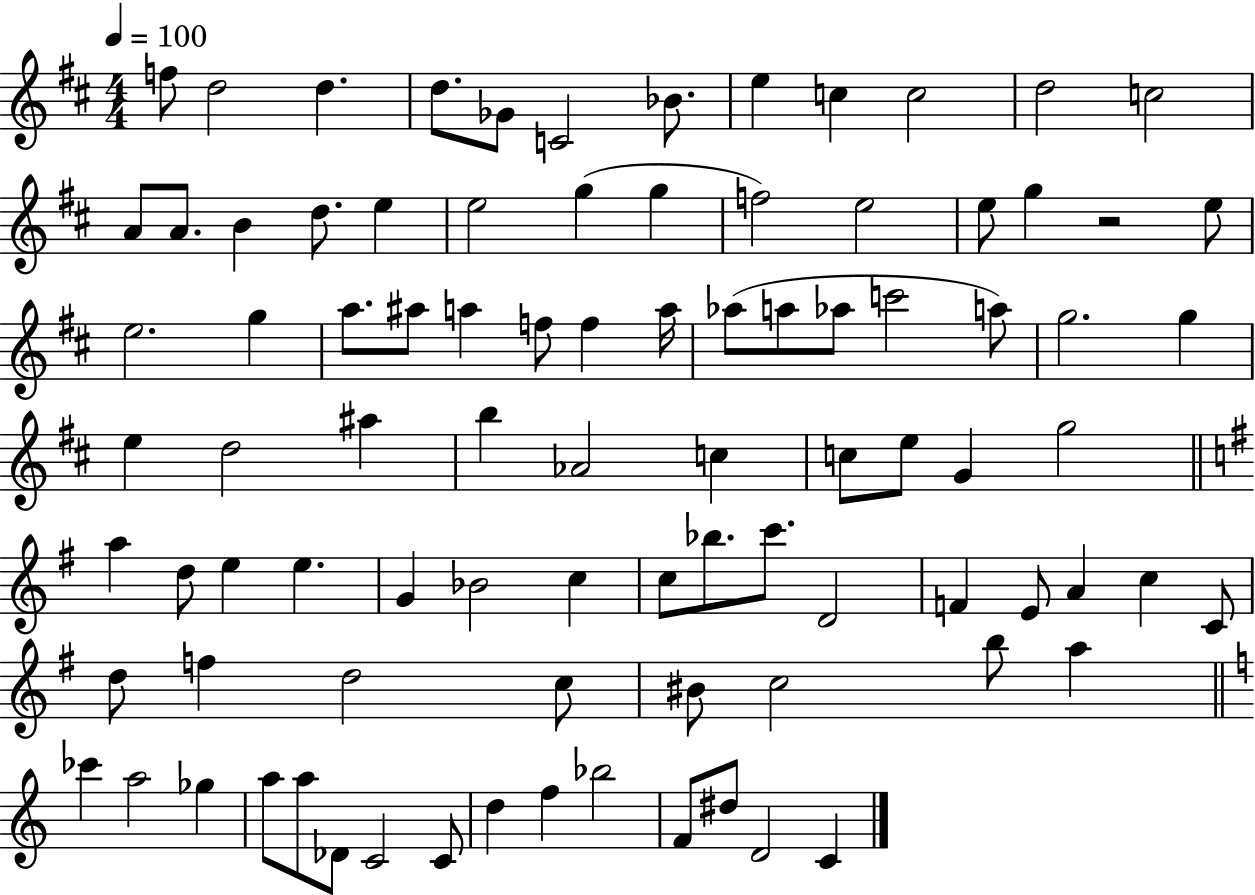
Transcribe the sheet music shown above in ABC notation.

X:1
T:
M:4/4
L:1/8
Q:1/4=100
K:D
=f d4 d3 | d3/2 _G =C4 _B3/2 | e2 =c2 =c4 | d4 =c4 |
A A3/2 B2 d3/2 e2 | e4 (g2 g2 | =f4) e4 | e g2 z4 e |
e6 g2 | a3/2 ^a =a2 =f =f2 =a/2 | (_a =a _a =c'4 =a) | g6 g2 |
e2 d4 ^a2 | b2 _A4 =c2 | =c e G2 g4 ||
K:Em
a2 d e2 e3 | G2 _B4 c2 | c _b3/2 c'3/2 D4 | =F2 E A2 c2 C |
d =f2 d4 c | ^B c4 =b a2 ||
K:C
_c'2 a4 _g2 | a a _D C4 C | d2 f2 _b4 | F ^d =D4 C2 |]